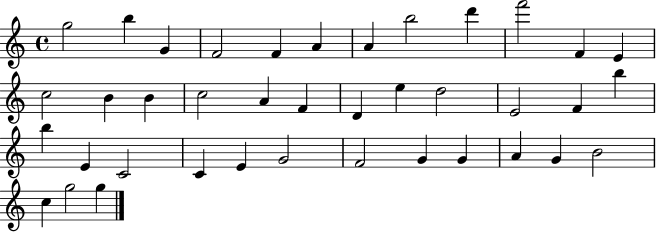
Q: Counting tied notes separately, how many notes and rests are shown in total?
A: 39